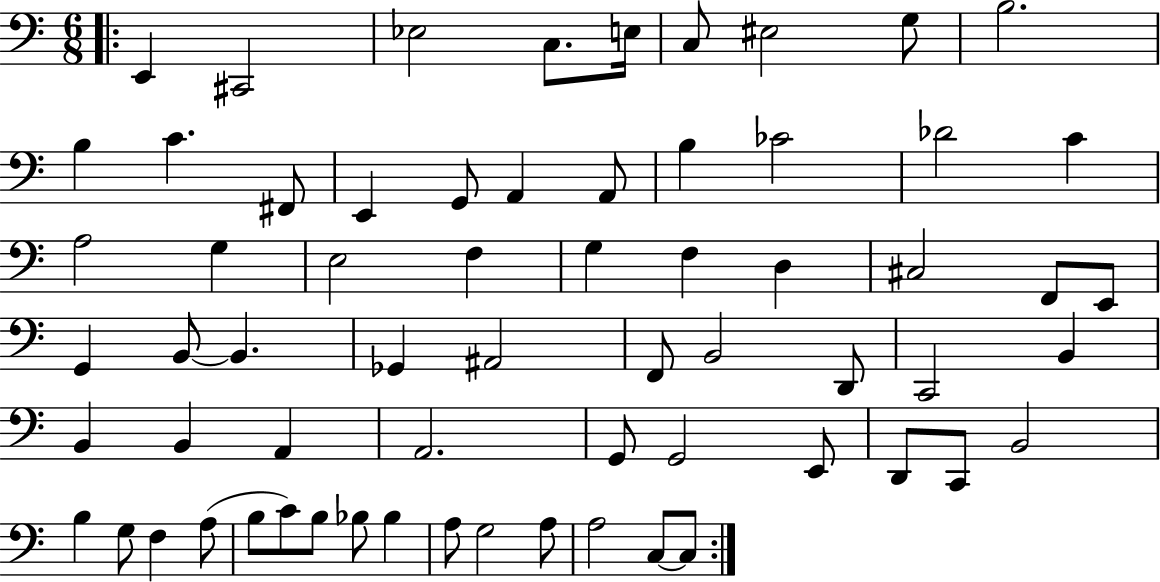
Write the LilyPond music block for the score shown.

{
  \clef bass
  \numericTimeSignature
  \time 6/8
  \key c \major
  \repeat volta 2 { \bar ".|:" e,4 cis,2 | ees2 c8. e16 | c8 eis2 g8 | b2. | \break b4 c'4. fis,8 | e,4 g,8 a,4 a,8 | b4 ces'2 | des'2 c'4 | \break a2 g4 | e2 f4 | g4 f4 d4 | cis2 f,8 e,8 | \break g,4 b,8~ b,4. | ges,4 ais,2 | f,8 b,2 d,8 | c,2 b,4 | \break b,4 b,4 a,4 | a,2. | g,8 g,2 e,8 | d,8 c,8 b,2 | \break b4 g8 f4 a8( | b8 c'8) b8 bes8 bes4 | a8 g2 a8 | a2 c8~ c8 | \break }
}